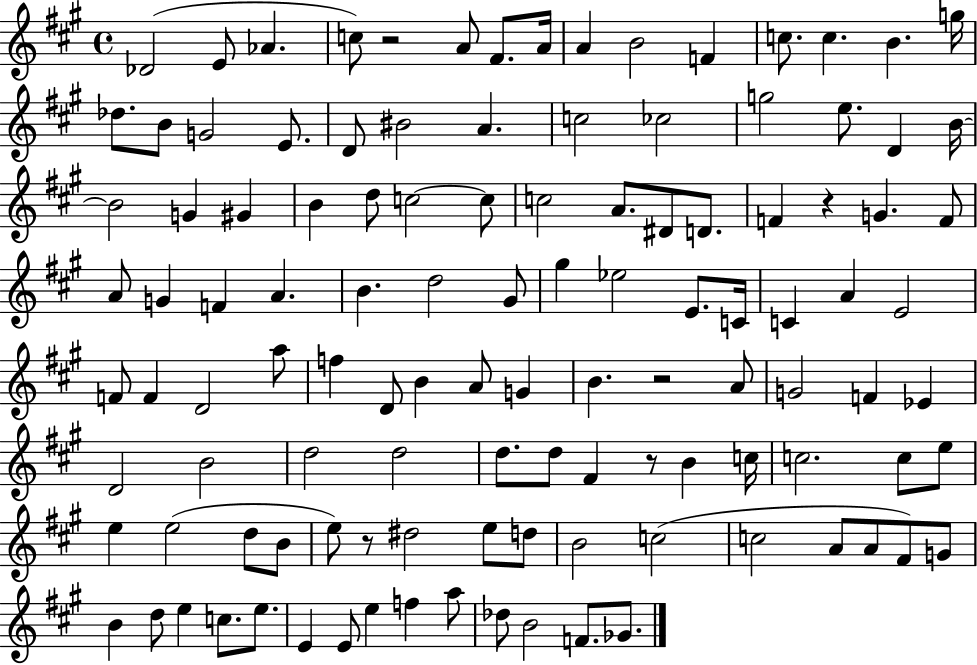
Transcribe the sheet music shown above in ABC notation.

X:1
T:
M:C
L:1/8
K:A
(_D4 E _A3 | =c) z4 A F3/2 A/2 | A2 B4 =F2 | =c3/2 =c3 B3 =g/2 |
_d3/2 B =G4 E3/2 | D ^B4 A3 | =c4 _c4 | =g4 e3/2 D2 B/2- |
B4 =G2 ^G2 | B2 d =c4- =c | =c4 A3/2 ^D =D3/2 | =F2 z2 =G3 =F |
A =G2 =F2 A3 | B3 d4 G | g2 _e4 =E3/2 =C/2 | =C2 A2 E4 |
=F =F2 D4 a | =f2 D B2 A =G2 | B3 z4 A | =G4 =F2 _E2 |
D4 B4 | d4 d4 | d3/2 d F2 z B2 =c/2 | =c6 =c e |
e2 (e4 d B | e) z ^d4 e =d | B4 (=c4 | =c4 A A F) =G |
B2 d e2 =c3/2 e3/2 | E2 E e2 =f2 a | _d B4 =F3/2 _G3/2 |]